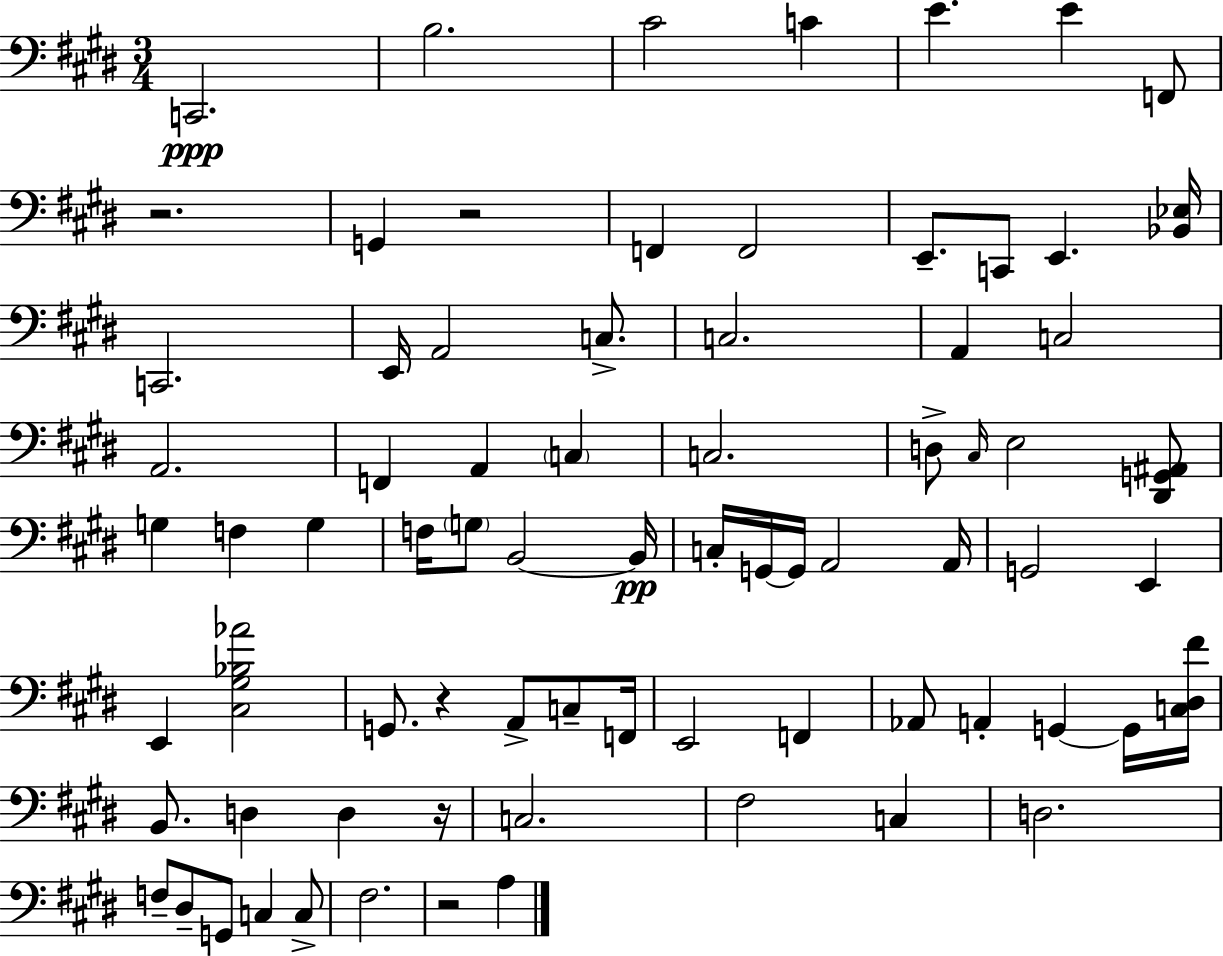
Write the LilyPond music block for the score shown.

{
  \clef bass
  \numericTimeSignature
  \time 3/4
  \key e \major
  c,2.\ppp | b2. | cis'2 c'4 | e'4. e'4 f,8 | \break r2. | g,4 r2 | f,4 f,2 | e,8.-- c,8 e,4. <bes, ees>16 | \break c,2. | e,16 a,2 c8.-> | c2. | a,4 c2 | \break a,2. | f,4 a,4 \parenthesize c4 | c2. | d8-> \grace { cis16 } e2 <dis, g, ais,>8 | \break g4 f4 g4 | f16 \parenthesize g8 b,2~ b,16\pp | c16-. g,16~ g,16 a,2 a,16 | g,2 e,4 | \break e,4 <cis gis bes aes'>2 | g,8. r4 a,8-> c8-- f,16 | e,2 f,4 | aes,8 a,4-. g,4~ g,16 <c dis fis'>16 | \break b,8. d4 d4 r16 | c2. | fis2 c4 | d2. | \break f8-- dis8-- g,8 c4 c8-> | fis2. | r2 a4 | \bar "|."
}